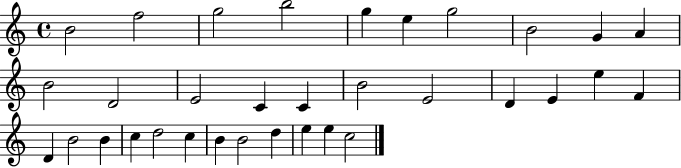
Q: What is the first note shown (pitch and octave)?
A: B4